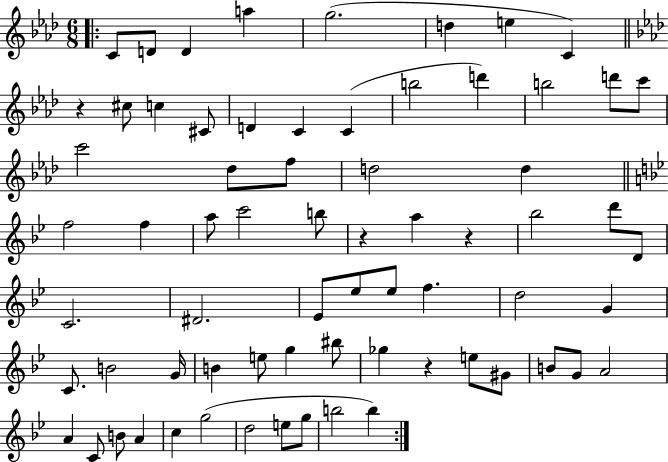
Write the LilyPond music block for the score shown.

{
  \clef treble
  \numericTimeSignature
  \time 6/8
  \key aes \major
  \repeat volta 2 { \bar ".|:" c'8 d'8 d'4 a''4 | g''2.( | d''4 e''4 c'4) | \bar "||" \break \key f \minor r4 cis''8 c''4 cis'8 | d'4 c'4 c'4( | b''2 d'''4) | b''2 d'''8 c'''8 | \break c'''2 des''8 f''8 | d''2 d''4 | \bar "||" \break \key bes \major f''2 f''4 | a''8 c'''2 b''8 | r4 a''4 r4 | bes''2 d'''8 d'8 | \break c'2. | dis'2. | ees'8 ees''8 ees''8 f''4. | d''2 g'4 | \break c'8. b'2 g'16 | b'4 e''8 g''4 bis''8 | ges''4 r4 e''8 gis'8 | b'8 g'8 a'2 | \break a'4 c'8 b'8 a'4 | c''4 g''2( | d''2 e''8 g''8 | b''2 b''4) | \break }
}